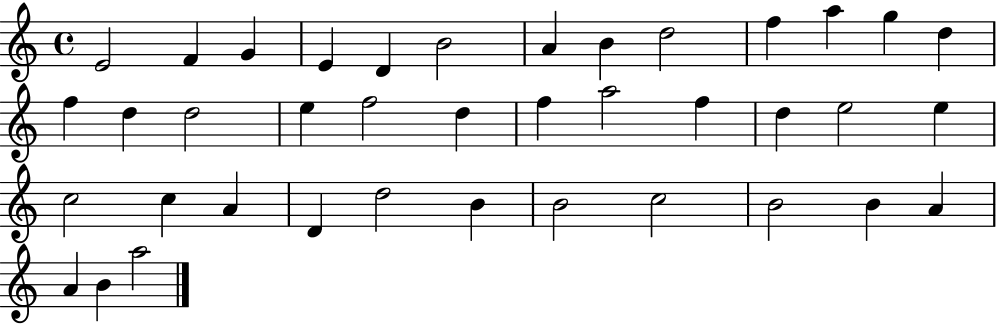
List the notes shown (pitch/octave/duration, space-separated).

E4/h F4/q G4/q E4/q D4/q B4/h A4/q B4/q D5/h F5/q A5/q G5/q D5/q F5/q D5/q D5/h E5/q F5/h D5/q F5/q A5/h F5/q D5/q E5/h E5/q C5/h C5/q A4/q D4/q D5/h B4/q B4/h C5/h B4/h B4/q A4/q A4/q B4/q A5/h